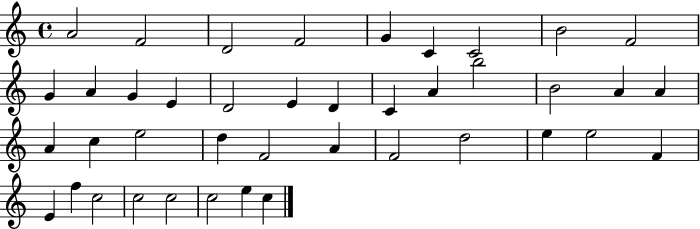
A4/h F4/h D4/h F4/h G4/q C4/q C4/h B4/h F4/h G4/q A4/q G4/q E4/q D4/h E4/q D4/q C4/q A4/q B5/h B4/h A4/q A4/q A4/q C5/q E5/h D5/q F4/h A4/q F4/h D5/h E5/q E5/h F4/q E4/q F5/q C5/h C5/h C5/h C5/h E5/q C5/q